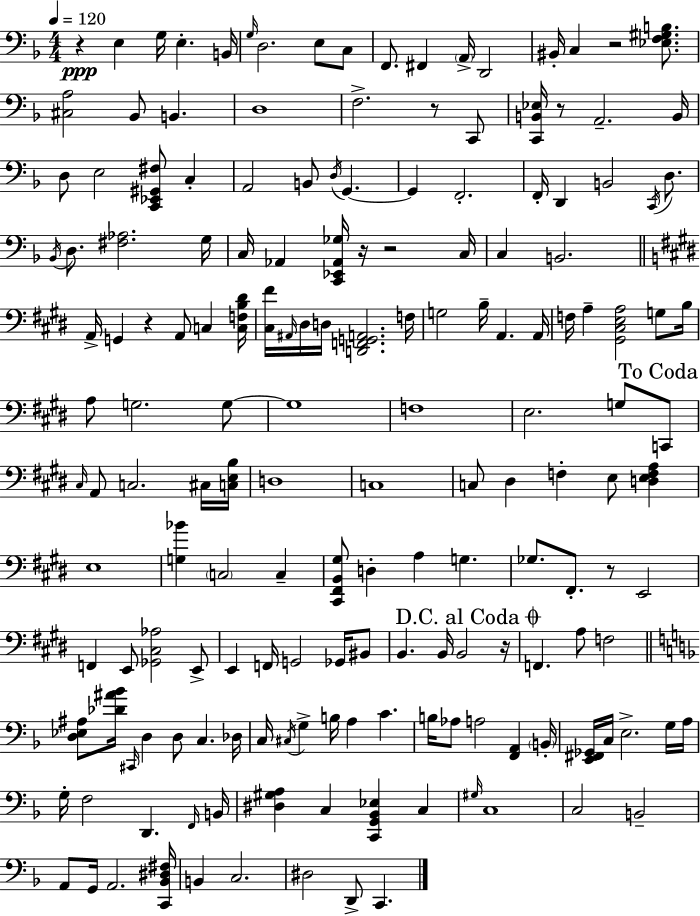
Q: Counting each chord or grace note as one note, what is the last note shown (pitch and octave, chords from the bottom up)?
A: C2